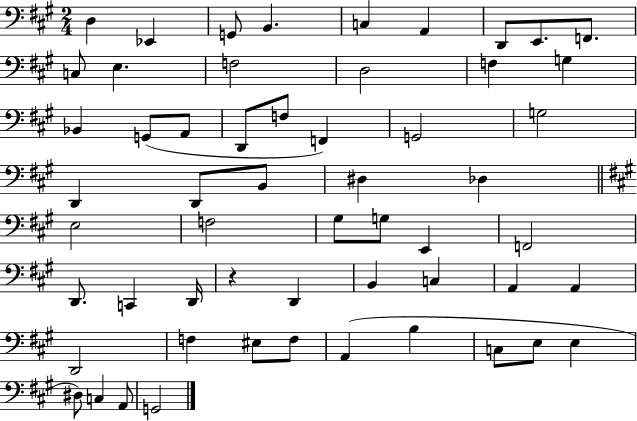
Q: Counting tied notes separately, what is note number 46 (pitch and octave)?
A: F3